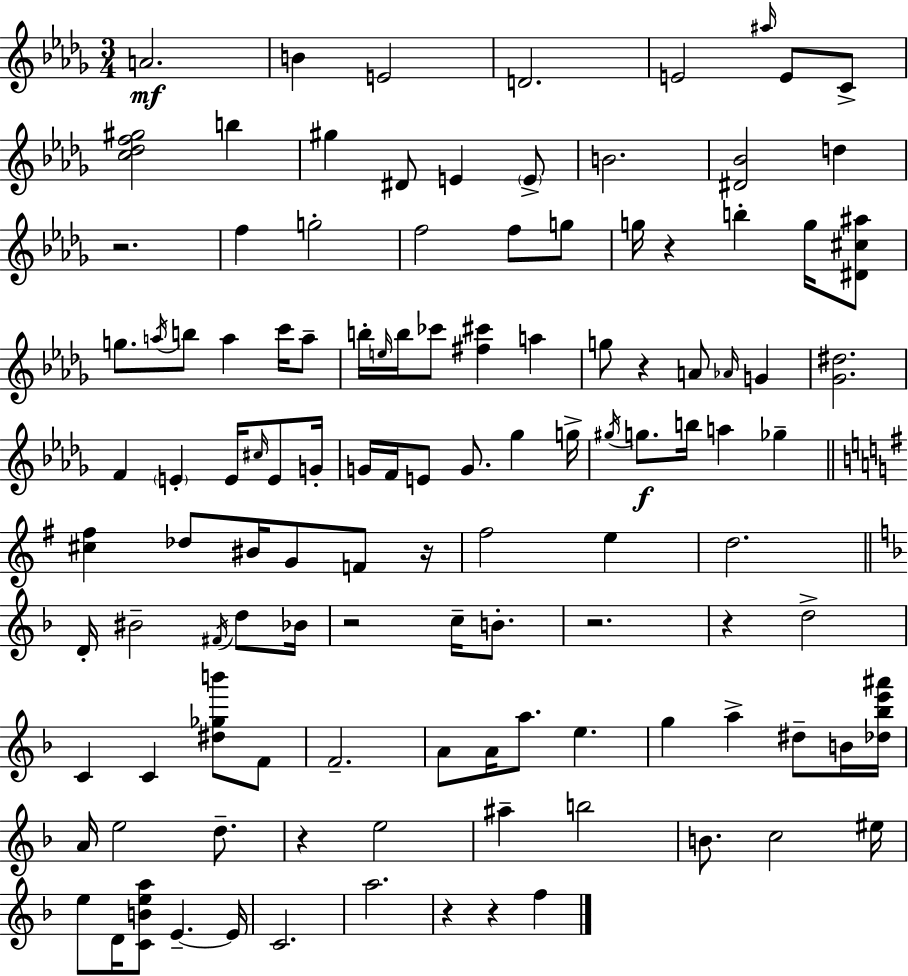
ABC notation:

X:1
T:
M:3/4
L:1/8
K:Bbm
!mf!=A6 | =B2 =E4 | =D6 | =E4 {^a/2} =E !accent!C |
[cdf^g]4 =b2 | ^g2 ^D =E2 !accent!=E | =B6 | [^DB]4 =d2 |
z6 | f2 .=g4 | f4 f =g | =g/2 z2 .=b2 =g/2 [^D^c^a] |
=g3/2 {/=a/2} =b =a2 c'/2 !tenuto!=a | .=b/2 {=e/2} =b/2 _c' [^f^c']2 =a2 | =g z2 =A {_A/2} =G2 | [G^d]6 |
F2 .=E2 =E/2 {^c/2} =E .=G/2 | =G/2 F/2 =E =G3/2 _g2 !accent!=g/2 | {/^g/2} !f!=g3/2 =b/2 =a2 !tenuto!_g2 ||
K:G
[^cf]2 _d ^B/2 G =F z/2 | f4 e2 | d6 ||
K:Dm
.D/2 !tenuto!^B4 {/^F/2} d _B/2 | z4 !tenuto!c/2 .=B3/2 | z6 | z2 !accent!d4 |
C2 C2 [^d_g=b'] F | !tenuto!F6 | A A/2 a3/2 e3 | g2 !accent!a2 !tenuto!^d =B/2 [_d_be'^a']/2 |
A/2 e4 !tenuto!d3/2 | z2 e4 | !tenuto!^a2 =b4 | =B3/2 c4 ^e/2 |
e D/2 [C=Bea] !tenuto!E3- E/2 | C6 | a6 | z2 z2 f2 |]